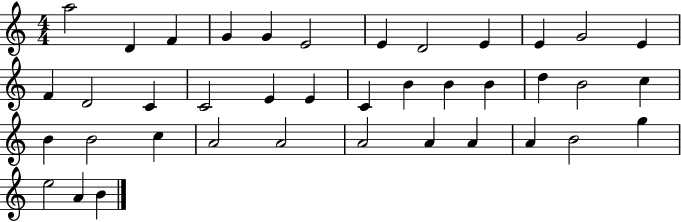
A5/h D4/q F4/q G4/q G4/q E4/h E4/q D4/h E4/q E4/q G4/h E4/q F4/q D4/h C4/q C4/h E4/q E4/q C4/q B4/q B4/q B4/q D5/q B4/h C5/q B4/q B4/h C5/q A4/h A4/h A4/h A4/q A4/q A4/q B4/h G5/q E5/h A4/q B4/q